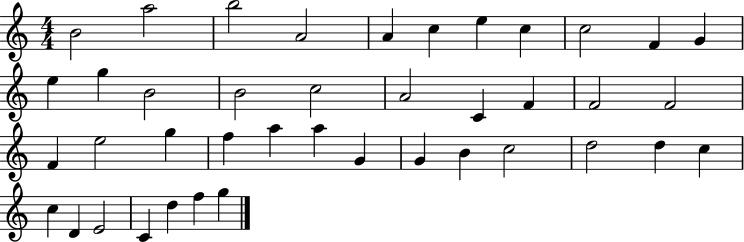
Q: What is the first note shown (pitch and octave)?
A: B4